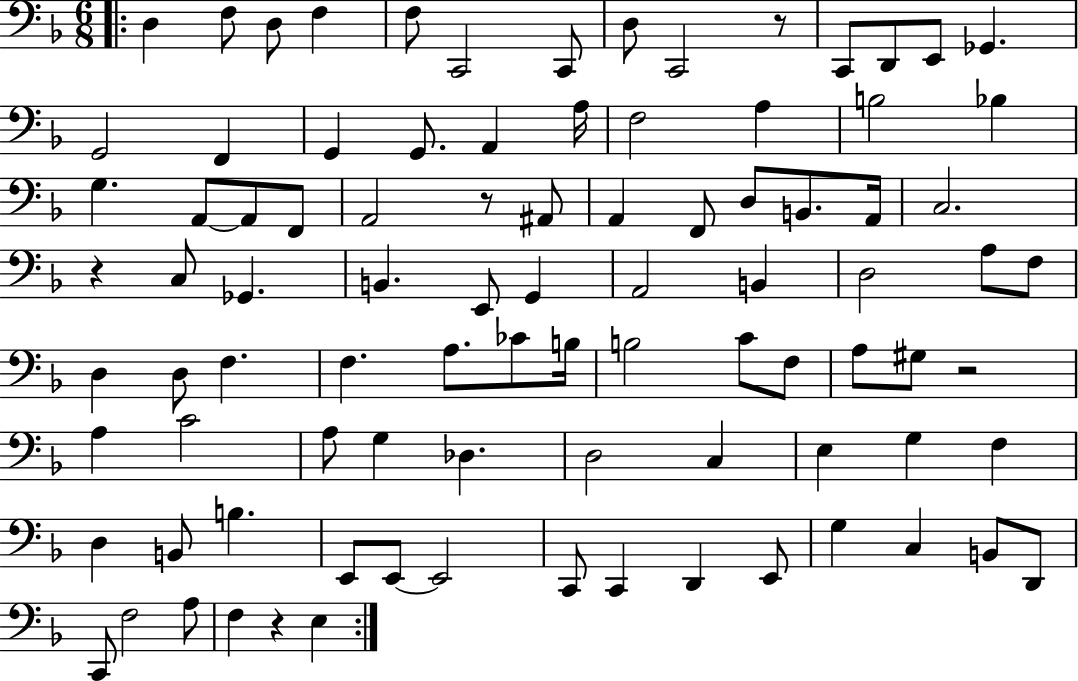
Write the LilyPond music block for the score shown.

{
  \clef bass
  \numericTimeSignature
  \time 6/8
  \key f \major
  \repeat volta 2 { \bar ".|:" d4 f8 d8 f4 | f8 c,2 c,8 | d8 c,2 r8 | c,8 d,8 e,8 ges,4. | \break g,2 f,4 | g,4 g,8. a,4 a16 | f2 a4 | b2 bes4 | \break g4. a,8~ a,8 f,8 | a,2 r8 ais,8 | a,4 f,8 d8 b,8. a,16 | c2. | \break r4 c8 ges,4. | b,4. e,8 g,4 | a,2 b,4 | d2 a8 f8 | \break d4 d8 f4. | f4. a8. ces'8 b16 | b2 c'8 f8 | a8 gis8 r2 | \break a4 c'2 | a8 g4 des4. | d2 c4 | e4 g4 f4 | \break d4 b,8 b4. | e,8 e,8~ e,2 | c,8 c,4 d,4 e,8 | g4 c4 b,8 d,8 | \break c,8 f2 a8 | f4 r4 e4 | }
}